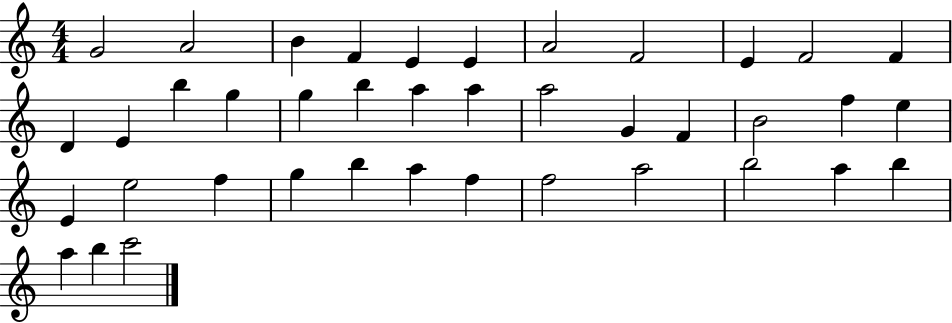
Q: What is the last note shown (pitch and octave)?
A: C6